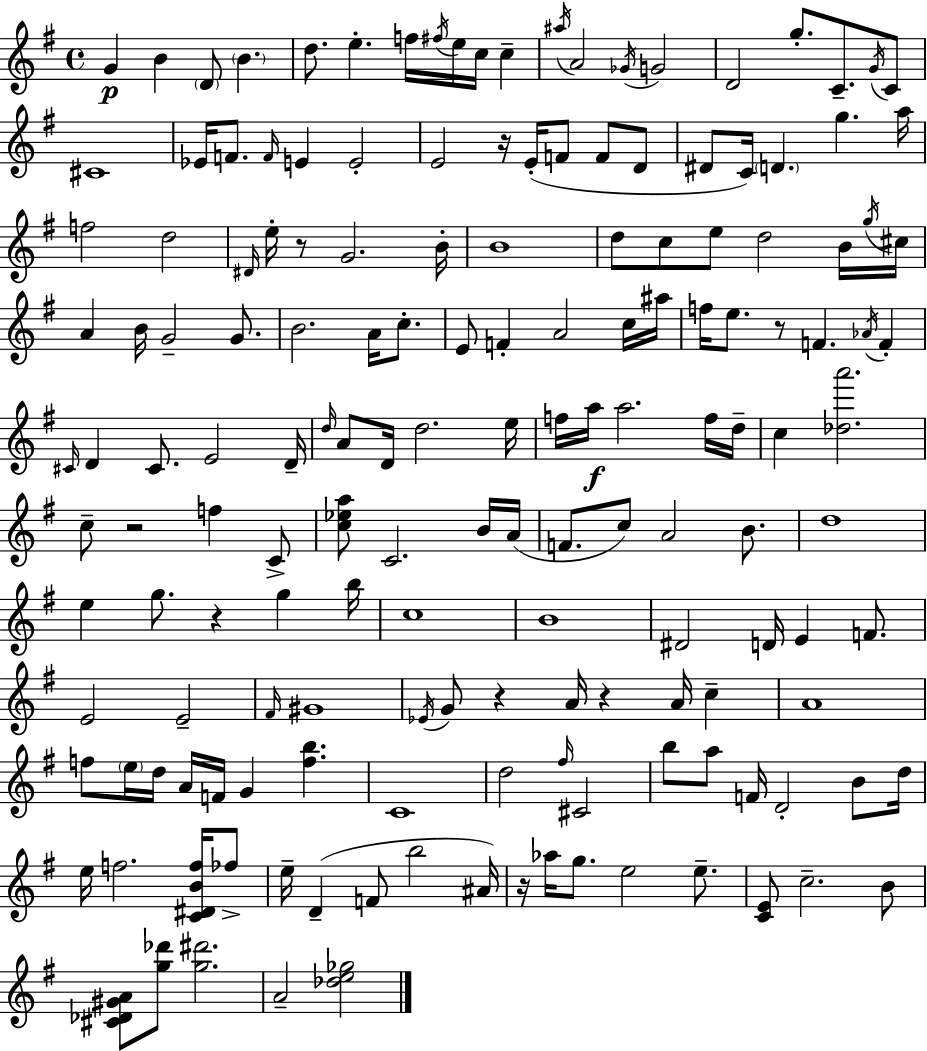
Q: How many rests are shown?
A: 8